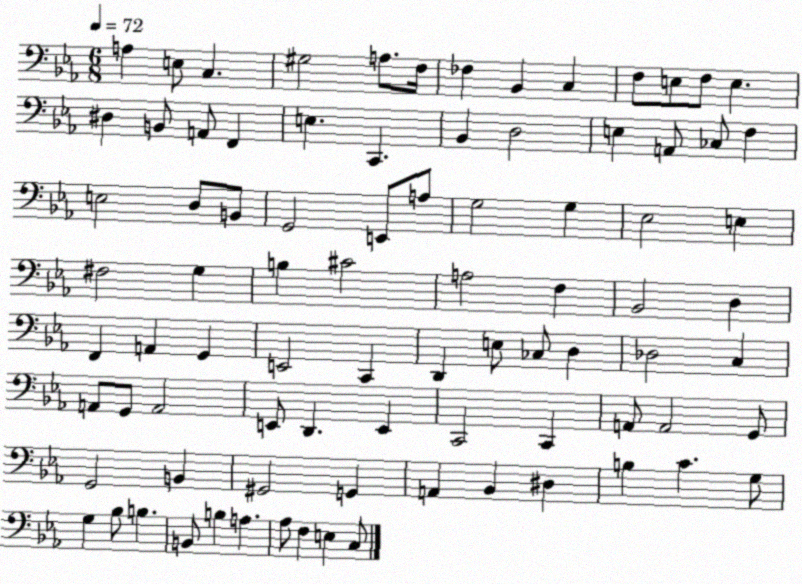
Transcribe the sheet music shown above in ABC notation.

X:1
T:
M:6/8
L:1/8
Q:1/4=72
K:Eb clef=bass
=A,2 =E, C,3 | ^G,4 =A,3/2 F,/2 | _F,2 B,,2 C,2 | F, =E, F, =E,3 |
^D,2 =B,, =A,, F,,2 | =E,3 C,,3 | B,,2 D,4 | =E,2 =A,, _C, F,2 |
=E,4 D, =B,, | G,,4 =E,, =A, | G,4 G,2 | E,4 =E,2 |
^F,4 G,2 | =B,2 ^C4 | =A,4 F,2 | B,,4 D,2 |
F,,2 =A,,2 G,,2 | =E,,4 C,,2 | D,,2 =E, _C, D,2 | _D,4 C,2 |
=A,, G,, =A,,4 | =E,, D,,3 =E,,2 | C,,4 C,,2 | =A,, =A,,4 G,, |
G,,4 =B,,2 | ^G,,4 =G,,2 | =A,,2 B,,2 ^D,2 | =B,2 C3 G, |
G,2 B, =B,3 | =B,, =B,2 =A,3 | A, F,2 =E,2 C, |]